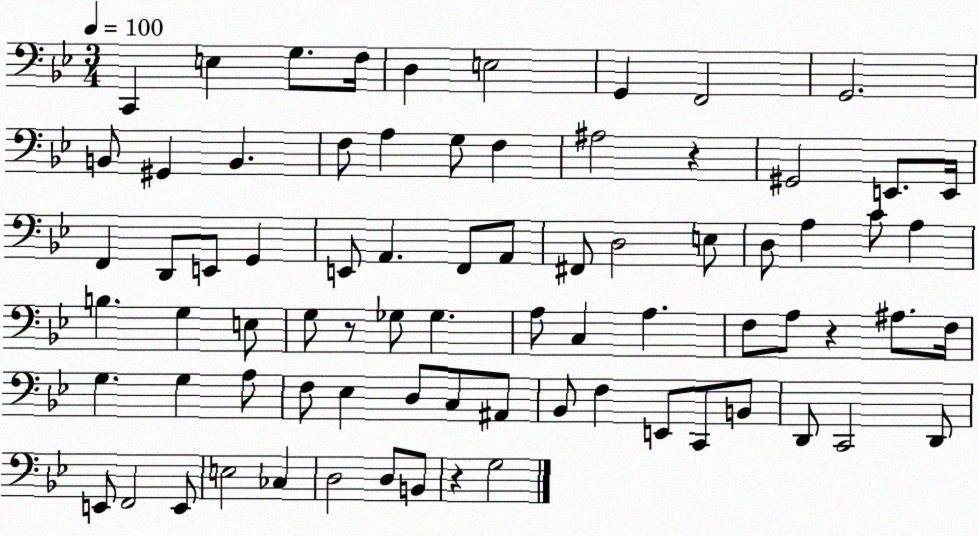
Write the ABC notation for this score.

X:1
T:
M:3/4
L:1/8
Q:1/4=100
K:Bb clef=bass
C,,2 =E,2 G,3/2 F,/2 | D,2 =E,4 | G,,2 F,,4 | G,,6 |
=B,, ^G,,2 =B,,3 | F, A,2 G, F,2 | ^A,4 z2 | ^G,,4 =E,,3/2 =E,,/2 |
F,,2 D,, =E,, G,,2 | =E,, A,,3 F,, A,, | ^F,, D,4 =E, | D, A,2 C A,2 |
=B,3 G,2 =E, | G, z _G, _G,3 | A, C,2 A,3 | F, A, z2 ^A,3/2 F,/2 |
G,3 G,2 A, | F, E,2 D, C, ^A,, | B,, F,2 =E,, C,, =B,, | D,, C,,4 D,, |
=E,, F,,4 =E,, | =E,4 _C,2 | D,4 D, =B,, | z2 G,4 |]